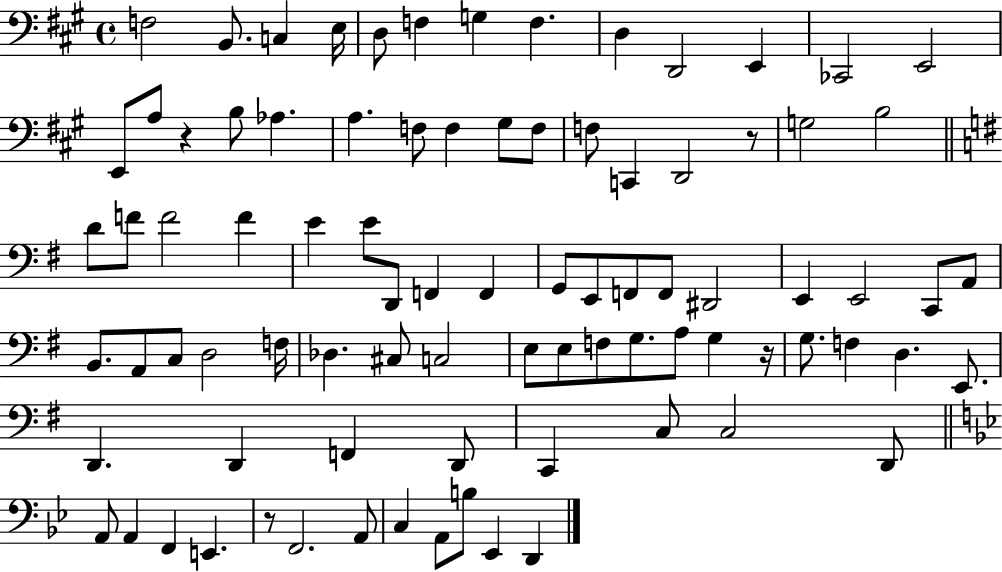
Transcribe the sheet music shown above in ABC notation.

X:1
T:
M:C
L:1/8
K:A clef=bass
=F,4 B,,3/2 =C,2 E,/2 | D, =F,2 =G,2 =F,3 | D,2 D,,4 E,,2 | _C,,4 E,,4 |
E,, A, z2 B, _A,3 | A,3 =F, =F,2 G, =F, | =F, =C,,2 D,,4 z | =G,4 B,4 ||
K:G clef=bass
D =F =F4 =F2 | E2 E D,, =F,,2 =F,,2 | G,, E,, =F,, =F,, ^D,,4 | E,,2 E,,4 C,, A,, |
B,,3/2 A,, C, D,4 =F,/2 | _D,3 ^C, =C,4 | E, E, =F, G,3/2 A, G,2 z/2 | G,3/2 =F,2 D,3 E,,3/2 |
D,,3 D,,2 =F,,2 D,, | C,,2 C, C,4 D,, ||
K:Bb clef=bass
A,, A,,2 F,,2 =E,,3 | z F,,6 A,, | C,2 A,, =B, E,,2 D,,2 |]